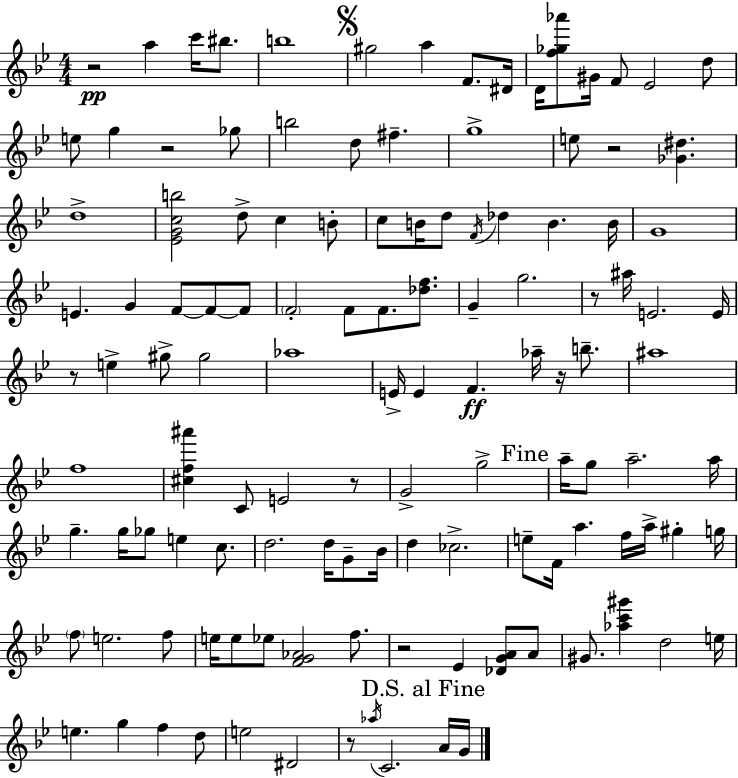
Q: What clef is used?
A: treble